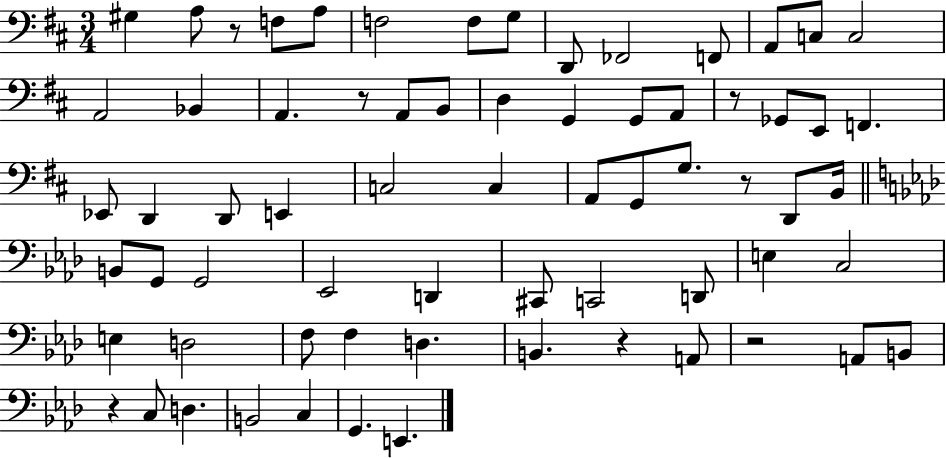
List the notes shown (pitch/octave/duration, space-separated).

G#3/q A3/e R/e F3/e A3/e F3/h F3/e G3/e D2/e Fb2/h F2/e A2/e C3/e C3/h A2/h Bb2/q A2/q. R/e A2/e B2/e D3/q G2/q G2/e A2/e R/e Gb2/e E2/e F2/q. Eb2/e D2/q D2/e E2/q C3/h C3/q A2/e G2/e G3/e. R/e D2/e B2/s B2/e G2/e G2/h Eb2/h D2/q C#2/e C2/h D2/e E3/q C3/h E3/q D3/h F3/e F3/q D3/q. B2/q. R/q A2/e R/h A2/e B2/e R/q C3/e D3/q. B2/h C3/q G2/q. E2/q.